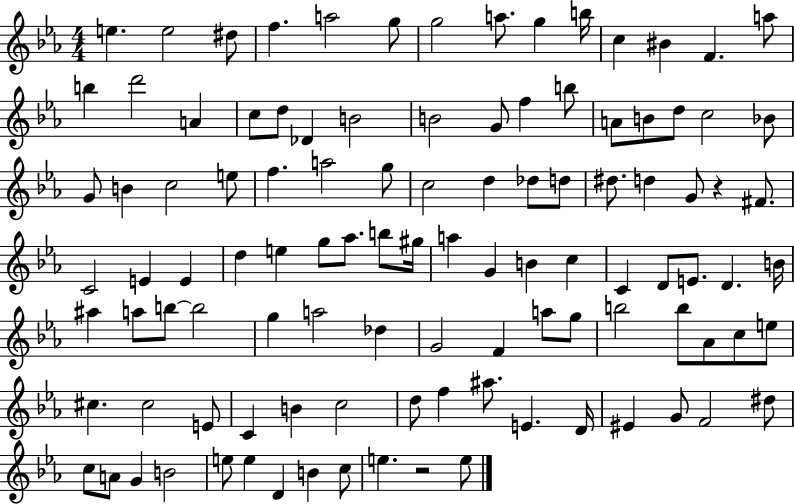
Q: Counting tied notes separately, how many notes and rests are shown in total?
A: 107